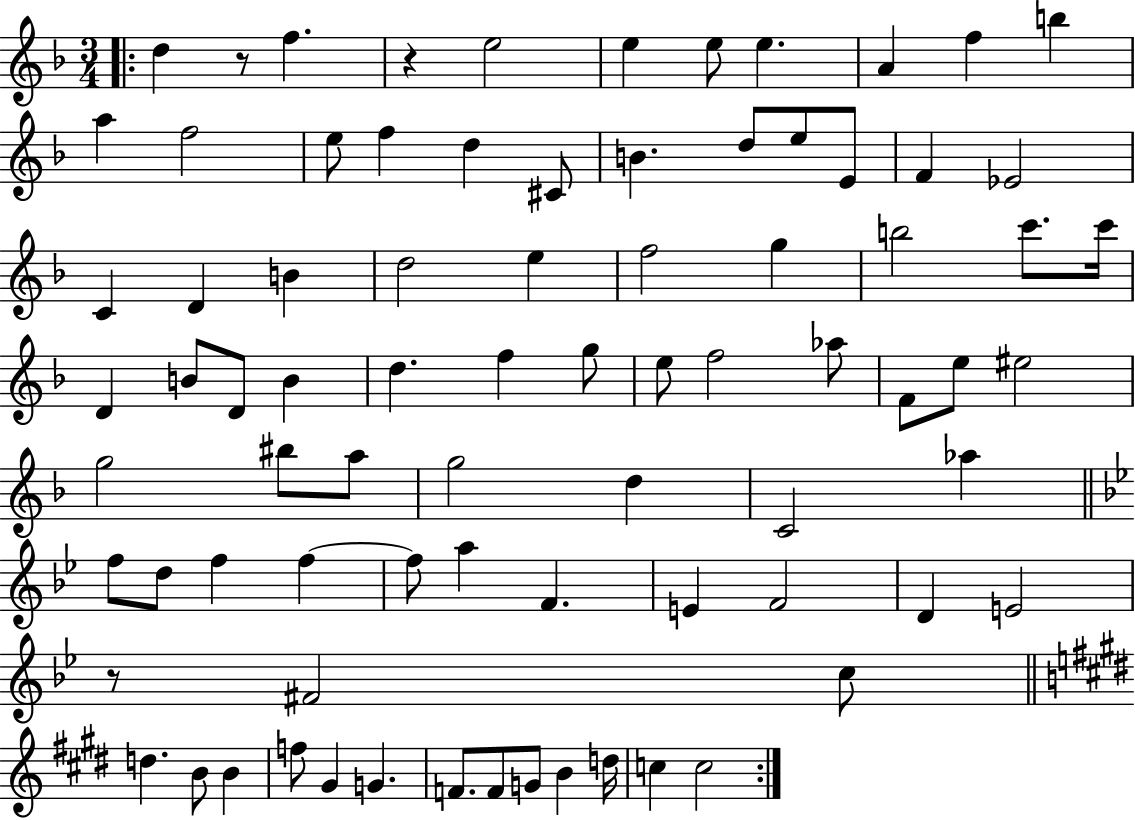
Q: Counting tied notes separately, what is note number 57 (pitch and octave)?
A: A5